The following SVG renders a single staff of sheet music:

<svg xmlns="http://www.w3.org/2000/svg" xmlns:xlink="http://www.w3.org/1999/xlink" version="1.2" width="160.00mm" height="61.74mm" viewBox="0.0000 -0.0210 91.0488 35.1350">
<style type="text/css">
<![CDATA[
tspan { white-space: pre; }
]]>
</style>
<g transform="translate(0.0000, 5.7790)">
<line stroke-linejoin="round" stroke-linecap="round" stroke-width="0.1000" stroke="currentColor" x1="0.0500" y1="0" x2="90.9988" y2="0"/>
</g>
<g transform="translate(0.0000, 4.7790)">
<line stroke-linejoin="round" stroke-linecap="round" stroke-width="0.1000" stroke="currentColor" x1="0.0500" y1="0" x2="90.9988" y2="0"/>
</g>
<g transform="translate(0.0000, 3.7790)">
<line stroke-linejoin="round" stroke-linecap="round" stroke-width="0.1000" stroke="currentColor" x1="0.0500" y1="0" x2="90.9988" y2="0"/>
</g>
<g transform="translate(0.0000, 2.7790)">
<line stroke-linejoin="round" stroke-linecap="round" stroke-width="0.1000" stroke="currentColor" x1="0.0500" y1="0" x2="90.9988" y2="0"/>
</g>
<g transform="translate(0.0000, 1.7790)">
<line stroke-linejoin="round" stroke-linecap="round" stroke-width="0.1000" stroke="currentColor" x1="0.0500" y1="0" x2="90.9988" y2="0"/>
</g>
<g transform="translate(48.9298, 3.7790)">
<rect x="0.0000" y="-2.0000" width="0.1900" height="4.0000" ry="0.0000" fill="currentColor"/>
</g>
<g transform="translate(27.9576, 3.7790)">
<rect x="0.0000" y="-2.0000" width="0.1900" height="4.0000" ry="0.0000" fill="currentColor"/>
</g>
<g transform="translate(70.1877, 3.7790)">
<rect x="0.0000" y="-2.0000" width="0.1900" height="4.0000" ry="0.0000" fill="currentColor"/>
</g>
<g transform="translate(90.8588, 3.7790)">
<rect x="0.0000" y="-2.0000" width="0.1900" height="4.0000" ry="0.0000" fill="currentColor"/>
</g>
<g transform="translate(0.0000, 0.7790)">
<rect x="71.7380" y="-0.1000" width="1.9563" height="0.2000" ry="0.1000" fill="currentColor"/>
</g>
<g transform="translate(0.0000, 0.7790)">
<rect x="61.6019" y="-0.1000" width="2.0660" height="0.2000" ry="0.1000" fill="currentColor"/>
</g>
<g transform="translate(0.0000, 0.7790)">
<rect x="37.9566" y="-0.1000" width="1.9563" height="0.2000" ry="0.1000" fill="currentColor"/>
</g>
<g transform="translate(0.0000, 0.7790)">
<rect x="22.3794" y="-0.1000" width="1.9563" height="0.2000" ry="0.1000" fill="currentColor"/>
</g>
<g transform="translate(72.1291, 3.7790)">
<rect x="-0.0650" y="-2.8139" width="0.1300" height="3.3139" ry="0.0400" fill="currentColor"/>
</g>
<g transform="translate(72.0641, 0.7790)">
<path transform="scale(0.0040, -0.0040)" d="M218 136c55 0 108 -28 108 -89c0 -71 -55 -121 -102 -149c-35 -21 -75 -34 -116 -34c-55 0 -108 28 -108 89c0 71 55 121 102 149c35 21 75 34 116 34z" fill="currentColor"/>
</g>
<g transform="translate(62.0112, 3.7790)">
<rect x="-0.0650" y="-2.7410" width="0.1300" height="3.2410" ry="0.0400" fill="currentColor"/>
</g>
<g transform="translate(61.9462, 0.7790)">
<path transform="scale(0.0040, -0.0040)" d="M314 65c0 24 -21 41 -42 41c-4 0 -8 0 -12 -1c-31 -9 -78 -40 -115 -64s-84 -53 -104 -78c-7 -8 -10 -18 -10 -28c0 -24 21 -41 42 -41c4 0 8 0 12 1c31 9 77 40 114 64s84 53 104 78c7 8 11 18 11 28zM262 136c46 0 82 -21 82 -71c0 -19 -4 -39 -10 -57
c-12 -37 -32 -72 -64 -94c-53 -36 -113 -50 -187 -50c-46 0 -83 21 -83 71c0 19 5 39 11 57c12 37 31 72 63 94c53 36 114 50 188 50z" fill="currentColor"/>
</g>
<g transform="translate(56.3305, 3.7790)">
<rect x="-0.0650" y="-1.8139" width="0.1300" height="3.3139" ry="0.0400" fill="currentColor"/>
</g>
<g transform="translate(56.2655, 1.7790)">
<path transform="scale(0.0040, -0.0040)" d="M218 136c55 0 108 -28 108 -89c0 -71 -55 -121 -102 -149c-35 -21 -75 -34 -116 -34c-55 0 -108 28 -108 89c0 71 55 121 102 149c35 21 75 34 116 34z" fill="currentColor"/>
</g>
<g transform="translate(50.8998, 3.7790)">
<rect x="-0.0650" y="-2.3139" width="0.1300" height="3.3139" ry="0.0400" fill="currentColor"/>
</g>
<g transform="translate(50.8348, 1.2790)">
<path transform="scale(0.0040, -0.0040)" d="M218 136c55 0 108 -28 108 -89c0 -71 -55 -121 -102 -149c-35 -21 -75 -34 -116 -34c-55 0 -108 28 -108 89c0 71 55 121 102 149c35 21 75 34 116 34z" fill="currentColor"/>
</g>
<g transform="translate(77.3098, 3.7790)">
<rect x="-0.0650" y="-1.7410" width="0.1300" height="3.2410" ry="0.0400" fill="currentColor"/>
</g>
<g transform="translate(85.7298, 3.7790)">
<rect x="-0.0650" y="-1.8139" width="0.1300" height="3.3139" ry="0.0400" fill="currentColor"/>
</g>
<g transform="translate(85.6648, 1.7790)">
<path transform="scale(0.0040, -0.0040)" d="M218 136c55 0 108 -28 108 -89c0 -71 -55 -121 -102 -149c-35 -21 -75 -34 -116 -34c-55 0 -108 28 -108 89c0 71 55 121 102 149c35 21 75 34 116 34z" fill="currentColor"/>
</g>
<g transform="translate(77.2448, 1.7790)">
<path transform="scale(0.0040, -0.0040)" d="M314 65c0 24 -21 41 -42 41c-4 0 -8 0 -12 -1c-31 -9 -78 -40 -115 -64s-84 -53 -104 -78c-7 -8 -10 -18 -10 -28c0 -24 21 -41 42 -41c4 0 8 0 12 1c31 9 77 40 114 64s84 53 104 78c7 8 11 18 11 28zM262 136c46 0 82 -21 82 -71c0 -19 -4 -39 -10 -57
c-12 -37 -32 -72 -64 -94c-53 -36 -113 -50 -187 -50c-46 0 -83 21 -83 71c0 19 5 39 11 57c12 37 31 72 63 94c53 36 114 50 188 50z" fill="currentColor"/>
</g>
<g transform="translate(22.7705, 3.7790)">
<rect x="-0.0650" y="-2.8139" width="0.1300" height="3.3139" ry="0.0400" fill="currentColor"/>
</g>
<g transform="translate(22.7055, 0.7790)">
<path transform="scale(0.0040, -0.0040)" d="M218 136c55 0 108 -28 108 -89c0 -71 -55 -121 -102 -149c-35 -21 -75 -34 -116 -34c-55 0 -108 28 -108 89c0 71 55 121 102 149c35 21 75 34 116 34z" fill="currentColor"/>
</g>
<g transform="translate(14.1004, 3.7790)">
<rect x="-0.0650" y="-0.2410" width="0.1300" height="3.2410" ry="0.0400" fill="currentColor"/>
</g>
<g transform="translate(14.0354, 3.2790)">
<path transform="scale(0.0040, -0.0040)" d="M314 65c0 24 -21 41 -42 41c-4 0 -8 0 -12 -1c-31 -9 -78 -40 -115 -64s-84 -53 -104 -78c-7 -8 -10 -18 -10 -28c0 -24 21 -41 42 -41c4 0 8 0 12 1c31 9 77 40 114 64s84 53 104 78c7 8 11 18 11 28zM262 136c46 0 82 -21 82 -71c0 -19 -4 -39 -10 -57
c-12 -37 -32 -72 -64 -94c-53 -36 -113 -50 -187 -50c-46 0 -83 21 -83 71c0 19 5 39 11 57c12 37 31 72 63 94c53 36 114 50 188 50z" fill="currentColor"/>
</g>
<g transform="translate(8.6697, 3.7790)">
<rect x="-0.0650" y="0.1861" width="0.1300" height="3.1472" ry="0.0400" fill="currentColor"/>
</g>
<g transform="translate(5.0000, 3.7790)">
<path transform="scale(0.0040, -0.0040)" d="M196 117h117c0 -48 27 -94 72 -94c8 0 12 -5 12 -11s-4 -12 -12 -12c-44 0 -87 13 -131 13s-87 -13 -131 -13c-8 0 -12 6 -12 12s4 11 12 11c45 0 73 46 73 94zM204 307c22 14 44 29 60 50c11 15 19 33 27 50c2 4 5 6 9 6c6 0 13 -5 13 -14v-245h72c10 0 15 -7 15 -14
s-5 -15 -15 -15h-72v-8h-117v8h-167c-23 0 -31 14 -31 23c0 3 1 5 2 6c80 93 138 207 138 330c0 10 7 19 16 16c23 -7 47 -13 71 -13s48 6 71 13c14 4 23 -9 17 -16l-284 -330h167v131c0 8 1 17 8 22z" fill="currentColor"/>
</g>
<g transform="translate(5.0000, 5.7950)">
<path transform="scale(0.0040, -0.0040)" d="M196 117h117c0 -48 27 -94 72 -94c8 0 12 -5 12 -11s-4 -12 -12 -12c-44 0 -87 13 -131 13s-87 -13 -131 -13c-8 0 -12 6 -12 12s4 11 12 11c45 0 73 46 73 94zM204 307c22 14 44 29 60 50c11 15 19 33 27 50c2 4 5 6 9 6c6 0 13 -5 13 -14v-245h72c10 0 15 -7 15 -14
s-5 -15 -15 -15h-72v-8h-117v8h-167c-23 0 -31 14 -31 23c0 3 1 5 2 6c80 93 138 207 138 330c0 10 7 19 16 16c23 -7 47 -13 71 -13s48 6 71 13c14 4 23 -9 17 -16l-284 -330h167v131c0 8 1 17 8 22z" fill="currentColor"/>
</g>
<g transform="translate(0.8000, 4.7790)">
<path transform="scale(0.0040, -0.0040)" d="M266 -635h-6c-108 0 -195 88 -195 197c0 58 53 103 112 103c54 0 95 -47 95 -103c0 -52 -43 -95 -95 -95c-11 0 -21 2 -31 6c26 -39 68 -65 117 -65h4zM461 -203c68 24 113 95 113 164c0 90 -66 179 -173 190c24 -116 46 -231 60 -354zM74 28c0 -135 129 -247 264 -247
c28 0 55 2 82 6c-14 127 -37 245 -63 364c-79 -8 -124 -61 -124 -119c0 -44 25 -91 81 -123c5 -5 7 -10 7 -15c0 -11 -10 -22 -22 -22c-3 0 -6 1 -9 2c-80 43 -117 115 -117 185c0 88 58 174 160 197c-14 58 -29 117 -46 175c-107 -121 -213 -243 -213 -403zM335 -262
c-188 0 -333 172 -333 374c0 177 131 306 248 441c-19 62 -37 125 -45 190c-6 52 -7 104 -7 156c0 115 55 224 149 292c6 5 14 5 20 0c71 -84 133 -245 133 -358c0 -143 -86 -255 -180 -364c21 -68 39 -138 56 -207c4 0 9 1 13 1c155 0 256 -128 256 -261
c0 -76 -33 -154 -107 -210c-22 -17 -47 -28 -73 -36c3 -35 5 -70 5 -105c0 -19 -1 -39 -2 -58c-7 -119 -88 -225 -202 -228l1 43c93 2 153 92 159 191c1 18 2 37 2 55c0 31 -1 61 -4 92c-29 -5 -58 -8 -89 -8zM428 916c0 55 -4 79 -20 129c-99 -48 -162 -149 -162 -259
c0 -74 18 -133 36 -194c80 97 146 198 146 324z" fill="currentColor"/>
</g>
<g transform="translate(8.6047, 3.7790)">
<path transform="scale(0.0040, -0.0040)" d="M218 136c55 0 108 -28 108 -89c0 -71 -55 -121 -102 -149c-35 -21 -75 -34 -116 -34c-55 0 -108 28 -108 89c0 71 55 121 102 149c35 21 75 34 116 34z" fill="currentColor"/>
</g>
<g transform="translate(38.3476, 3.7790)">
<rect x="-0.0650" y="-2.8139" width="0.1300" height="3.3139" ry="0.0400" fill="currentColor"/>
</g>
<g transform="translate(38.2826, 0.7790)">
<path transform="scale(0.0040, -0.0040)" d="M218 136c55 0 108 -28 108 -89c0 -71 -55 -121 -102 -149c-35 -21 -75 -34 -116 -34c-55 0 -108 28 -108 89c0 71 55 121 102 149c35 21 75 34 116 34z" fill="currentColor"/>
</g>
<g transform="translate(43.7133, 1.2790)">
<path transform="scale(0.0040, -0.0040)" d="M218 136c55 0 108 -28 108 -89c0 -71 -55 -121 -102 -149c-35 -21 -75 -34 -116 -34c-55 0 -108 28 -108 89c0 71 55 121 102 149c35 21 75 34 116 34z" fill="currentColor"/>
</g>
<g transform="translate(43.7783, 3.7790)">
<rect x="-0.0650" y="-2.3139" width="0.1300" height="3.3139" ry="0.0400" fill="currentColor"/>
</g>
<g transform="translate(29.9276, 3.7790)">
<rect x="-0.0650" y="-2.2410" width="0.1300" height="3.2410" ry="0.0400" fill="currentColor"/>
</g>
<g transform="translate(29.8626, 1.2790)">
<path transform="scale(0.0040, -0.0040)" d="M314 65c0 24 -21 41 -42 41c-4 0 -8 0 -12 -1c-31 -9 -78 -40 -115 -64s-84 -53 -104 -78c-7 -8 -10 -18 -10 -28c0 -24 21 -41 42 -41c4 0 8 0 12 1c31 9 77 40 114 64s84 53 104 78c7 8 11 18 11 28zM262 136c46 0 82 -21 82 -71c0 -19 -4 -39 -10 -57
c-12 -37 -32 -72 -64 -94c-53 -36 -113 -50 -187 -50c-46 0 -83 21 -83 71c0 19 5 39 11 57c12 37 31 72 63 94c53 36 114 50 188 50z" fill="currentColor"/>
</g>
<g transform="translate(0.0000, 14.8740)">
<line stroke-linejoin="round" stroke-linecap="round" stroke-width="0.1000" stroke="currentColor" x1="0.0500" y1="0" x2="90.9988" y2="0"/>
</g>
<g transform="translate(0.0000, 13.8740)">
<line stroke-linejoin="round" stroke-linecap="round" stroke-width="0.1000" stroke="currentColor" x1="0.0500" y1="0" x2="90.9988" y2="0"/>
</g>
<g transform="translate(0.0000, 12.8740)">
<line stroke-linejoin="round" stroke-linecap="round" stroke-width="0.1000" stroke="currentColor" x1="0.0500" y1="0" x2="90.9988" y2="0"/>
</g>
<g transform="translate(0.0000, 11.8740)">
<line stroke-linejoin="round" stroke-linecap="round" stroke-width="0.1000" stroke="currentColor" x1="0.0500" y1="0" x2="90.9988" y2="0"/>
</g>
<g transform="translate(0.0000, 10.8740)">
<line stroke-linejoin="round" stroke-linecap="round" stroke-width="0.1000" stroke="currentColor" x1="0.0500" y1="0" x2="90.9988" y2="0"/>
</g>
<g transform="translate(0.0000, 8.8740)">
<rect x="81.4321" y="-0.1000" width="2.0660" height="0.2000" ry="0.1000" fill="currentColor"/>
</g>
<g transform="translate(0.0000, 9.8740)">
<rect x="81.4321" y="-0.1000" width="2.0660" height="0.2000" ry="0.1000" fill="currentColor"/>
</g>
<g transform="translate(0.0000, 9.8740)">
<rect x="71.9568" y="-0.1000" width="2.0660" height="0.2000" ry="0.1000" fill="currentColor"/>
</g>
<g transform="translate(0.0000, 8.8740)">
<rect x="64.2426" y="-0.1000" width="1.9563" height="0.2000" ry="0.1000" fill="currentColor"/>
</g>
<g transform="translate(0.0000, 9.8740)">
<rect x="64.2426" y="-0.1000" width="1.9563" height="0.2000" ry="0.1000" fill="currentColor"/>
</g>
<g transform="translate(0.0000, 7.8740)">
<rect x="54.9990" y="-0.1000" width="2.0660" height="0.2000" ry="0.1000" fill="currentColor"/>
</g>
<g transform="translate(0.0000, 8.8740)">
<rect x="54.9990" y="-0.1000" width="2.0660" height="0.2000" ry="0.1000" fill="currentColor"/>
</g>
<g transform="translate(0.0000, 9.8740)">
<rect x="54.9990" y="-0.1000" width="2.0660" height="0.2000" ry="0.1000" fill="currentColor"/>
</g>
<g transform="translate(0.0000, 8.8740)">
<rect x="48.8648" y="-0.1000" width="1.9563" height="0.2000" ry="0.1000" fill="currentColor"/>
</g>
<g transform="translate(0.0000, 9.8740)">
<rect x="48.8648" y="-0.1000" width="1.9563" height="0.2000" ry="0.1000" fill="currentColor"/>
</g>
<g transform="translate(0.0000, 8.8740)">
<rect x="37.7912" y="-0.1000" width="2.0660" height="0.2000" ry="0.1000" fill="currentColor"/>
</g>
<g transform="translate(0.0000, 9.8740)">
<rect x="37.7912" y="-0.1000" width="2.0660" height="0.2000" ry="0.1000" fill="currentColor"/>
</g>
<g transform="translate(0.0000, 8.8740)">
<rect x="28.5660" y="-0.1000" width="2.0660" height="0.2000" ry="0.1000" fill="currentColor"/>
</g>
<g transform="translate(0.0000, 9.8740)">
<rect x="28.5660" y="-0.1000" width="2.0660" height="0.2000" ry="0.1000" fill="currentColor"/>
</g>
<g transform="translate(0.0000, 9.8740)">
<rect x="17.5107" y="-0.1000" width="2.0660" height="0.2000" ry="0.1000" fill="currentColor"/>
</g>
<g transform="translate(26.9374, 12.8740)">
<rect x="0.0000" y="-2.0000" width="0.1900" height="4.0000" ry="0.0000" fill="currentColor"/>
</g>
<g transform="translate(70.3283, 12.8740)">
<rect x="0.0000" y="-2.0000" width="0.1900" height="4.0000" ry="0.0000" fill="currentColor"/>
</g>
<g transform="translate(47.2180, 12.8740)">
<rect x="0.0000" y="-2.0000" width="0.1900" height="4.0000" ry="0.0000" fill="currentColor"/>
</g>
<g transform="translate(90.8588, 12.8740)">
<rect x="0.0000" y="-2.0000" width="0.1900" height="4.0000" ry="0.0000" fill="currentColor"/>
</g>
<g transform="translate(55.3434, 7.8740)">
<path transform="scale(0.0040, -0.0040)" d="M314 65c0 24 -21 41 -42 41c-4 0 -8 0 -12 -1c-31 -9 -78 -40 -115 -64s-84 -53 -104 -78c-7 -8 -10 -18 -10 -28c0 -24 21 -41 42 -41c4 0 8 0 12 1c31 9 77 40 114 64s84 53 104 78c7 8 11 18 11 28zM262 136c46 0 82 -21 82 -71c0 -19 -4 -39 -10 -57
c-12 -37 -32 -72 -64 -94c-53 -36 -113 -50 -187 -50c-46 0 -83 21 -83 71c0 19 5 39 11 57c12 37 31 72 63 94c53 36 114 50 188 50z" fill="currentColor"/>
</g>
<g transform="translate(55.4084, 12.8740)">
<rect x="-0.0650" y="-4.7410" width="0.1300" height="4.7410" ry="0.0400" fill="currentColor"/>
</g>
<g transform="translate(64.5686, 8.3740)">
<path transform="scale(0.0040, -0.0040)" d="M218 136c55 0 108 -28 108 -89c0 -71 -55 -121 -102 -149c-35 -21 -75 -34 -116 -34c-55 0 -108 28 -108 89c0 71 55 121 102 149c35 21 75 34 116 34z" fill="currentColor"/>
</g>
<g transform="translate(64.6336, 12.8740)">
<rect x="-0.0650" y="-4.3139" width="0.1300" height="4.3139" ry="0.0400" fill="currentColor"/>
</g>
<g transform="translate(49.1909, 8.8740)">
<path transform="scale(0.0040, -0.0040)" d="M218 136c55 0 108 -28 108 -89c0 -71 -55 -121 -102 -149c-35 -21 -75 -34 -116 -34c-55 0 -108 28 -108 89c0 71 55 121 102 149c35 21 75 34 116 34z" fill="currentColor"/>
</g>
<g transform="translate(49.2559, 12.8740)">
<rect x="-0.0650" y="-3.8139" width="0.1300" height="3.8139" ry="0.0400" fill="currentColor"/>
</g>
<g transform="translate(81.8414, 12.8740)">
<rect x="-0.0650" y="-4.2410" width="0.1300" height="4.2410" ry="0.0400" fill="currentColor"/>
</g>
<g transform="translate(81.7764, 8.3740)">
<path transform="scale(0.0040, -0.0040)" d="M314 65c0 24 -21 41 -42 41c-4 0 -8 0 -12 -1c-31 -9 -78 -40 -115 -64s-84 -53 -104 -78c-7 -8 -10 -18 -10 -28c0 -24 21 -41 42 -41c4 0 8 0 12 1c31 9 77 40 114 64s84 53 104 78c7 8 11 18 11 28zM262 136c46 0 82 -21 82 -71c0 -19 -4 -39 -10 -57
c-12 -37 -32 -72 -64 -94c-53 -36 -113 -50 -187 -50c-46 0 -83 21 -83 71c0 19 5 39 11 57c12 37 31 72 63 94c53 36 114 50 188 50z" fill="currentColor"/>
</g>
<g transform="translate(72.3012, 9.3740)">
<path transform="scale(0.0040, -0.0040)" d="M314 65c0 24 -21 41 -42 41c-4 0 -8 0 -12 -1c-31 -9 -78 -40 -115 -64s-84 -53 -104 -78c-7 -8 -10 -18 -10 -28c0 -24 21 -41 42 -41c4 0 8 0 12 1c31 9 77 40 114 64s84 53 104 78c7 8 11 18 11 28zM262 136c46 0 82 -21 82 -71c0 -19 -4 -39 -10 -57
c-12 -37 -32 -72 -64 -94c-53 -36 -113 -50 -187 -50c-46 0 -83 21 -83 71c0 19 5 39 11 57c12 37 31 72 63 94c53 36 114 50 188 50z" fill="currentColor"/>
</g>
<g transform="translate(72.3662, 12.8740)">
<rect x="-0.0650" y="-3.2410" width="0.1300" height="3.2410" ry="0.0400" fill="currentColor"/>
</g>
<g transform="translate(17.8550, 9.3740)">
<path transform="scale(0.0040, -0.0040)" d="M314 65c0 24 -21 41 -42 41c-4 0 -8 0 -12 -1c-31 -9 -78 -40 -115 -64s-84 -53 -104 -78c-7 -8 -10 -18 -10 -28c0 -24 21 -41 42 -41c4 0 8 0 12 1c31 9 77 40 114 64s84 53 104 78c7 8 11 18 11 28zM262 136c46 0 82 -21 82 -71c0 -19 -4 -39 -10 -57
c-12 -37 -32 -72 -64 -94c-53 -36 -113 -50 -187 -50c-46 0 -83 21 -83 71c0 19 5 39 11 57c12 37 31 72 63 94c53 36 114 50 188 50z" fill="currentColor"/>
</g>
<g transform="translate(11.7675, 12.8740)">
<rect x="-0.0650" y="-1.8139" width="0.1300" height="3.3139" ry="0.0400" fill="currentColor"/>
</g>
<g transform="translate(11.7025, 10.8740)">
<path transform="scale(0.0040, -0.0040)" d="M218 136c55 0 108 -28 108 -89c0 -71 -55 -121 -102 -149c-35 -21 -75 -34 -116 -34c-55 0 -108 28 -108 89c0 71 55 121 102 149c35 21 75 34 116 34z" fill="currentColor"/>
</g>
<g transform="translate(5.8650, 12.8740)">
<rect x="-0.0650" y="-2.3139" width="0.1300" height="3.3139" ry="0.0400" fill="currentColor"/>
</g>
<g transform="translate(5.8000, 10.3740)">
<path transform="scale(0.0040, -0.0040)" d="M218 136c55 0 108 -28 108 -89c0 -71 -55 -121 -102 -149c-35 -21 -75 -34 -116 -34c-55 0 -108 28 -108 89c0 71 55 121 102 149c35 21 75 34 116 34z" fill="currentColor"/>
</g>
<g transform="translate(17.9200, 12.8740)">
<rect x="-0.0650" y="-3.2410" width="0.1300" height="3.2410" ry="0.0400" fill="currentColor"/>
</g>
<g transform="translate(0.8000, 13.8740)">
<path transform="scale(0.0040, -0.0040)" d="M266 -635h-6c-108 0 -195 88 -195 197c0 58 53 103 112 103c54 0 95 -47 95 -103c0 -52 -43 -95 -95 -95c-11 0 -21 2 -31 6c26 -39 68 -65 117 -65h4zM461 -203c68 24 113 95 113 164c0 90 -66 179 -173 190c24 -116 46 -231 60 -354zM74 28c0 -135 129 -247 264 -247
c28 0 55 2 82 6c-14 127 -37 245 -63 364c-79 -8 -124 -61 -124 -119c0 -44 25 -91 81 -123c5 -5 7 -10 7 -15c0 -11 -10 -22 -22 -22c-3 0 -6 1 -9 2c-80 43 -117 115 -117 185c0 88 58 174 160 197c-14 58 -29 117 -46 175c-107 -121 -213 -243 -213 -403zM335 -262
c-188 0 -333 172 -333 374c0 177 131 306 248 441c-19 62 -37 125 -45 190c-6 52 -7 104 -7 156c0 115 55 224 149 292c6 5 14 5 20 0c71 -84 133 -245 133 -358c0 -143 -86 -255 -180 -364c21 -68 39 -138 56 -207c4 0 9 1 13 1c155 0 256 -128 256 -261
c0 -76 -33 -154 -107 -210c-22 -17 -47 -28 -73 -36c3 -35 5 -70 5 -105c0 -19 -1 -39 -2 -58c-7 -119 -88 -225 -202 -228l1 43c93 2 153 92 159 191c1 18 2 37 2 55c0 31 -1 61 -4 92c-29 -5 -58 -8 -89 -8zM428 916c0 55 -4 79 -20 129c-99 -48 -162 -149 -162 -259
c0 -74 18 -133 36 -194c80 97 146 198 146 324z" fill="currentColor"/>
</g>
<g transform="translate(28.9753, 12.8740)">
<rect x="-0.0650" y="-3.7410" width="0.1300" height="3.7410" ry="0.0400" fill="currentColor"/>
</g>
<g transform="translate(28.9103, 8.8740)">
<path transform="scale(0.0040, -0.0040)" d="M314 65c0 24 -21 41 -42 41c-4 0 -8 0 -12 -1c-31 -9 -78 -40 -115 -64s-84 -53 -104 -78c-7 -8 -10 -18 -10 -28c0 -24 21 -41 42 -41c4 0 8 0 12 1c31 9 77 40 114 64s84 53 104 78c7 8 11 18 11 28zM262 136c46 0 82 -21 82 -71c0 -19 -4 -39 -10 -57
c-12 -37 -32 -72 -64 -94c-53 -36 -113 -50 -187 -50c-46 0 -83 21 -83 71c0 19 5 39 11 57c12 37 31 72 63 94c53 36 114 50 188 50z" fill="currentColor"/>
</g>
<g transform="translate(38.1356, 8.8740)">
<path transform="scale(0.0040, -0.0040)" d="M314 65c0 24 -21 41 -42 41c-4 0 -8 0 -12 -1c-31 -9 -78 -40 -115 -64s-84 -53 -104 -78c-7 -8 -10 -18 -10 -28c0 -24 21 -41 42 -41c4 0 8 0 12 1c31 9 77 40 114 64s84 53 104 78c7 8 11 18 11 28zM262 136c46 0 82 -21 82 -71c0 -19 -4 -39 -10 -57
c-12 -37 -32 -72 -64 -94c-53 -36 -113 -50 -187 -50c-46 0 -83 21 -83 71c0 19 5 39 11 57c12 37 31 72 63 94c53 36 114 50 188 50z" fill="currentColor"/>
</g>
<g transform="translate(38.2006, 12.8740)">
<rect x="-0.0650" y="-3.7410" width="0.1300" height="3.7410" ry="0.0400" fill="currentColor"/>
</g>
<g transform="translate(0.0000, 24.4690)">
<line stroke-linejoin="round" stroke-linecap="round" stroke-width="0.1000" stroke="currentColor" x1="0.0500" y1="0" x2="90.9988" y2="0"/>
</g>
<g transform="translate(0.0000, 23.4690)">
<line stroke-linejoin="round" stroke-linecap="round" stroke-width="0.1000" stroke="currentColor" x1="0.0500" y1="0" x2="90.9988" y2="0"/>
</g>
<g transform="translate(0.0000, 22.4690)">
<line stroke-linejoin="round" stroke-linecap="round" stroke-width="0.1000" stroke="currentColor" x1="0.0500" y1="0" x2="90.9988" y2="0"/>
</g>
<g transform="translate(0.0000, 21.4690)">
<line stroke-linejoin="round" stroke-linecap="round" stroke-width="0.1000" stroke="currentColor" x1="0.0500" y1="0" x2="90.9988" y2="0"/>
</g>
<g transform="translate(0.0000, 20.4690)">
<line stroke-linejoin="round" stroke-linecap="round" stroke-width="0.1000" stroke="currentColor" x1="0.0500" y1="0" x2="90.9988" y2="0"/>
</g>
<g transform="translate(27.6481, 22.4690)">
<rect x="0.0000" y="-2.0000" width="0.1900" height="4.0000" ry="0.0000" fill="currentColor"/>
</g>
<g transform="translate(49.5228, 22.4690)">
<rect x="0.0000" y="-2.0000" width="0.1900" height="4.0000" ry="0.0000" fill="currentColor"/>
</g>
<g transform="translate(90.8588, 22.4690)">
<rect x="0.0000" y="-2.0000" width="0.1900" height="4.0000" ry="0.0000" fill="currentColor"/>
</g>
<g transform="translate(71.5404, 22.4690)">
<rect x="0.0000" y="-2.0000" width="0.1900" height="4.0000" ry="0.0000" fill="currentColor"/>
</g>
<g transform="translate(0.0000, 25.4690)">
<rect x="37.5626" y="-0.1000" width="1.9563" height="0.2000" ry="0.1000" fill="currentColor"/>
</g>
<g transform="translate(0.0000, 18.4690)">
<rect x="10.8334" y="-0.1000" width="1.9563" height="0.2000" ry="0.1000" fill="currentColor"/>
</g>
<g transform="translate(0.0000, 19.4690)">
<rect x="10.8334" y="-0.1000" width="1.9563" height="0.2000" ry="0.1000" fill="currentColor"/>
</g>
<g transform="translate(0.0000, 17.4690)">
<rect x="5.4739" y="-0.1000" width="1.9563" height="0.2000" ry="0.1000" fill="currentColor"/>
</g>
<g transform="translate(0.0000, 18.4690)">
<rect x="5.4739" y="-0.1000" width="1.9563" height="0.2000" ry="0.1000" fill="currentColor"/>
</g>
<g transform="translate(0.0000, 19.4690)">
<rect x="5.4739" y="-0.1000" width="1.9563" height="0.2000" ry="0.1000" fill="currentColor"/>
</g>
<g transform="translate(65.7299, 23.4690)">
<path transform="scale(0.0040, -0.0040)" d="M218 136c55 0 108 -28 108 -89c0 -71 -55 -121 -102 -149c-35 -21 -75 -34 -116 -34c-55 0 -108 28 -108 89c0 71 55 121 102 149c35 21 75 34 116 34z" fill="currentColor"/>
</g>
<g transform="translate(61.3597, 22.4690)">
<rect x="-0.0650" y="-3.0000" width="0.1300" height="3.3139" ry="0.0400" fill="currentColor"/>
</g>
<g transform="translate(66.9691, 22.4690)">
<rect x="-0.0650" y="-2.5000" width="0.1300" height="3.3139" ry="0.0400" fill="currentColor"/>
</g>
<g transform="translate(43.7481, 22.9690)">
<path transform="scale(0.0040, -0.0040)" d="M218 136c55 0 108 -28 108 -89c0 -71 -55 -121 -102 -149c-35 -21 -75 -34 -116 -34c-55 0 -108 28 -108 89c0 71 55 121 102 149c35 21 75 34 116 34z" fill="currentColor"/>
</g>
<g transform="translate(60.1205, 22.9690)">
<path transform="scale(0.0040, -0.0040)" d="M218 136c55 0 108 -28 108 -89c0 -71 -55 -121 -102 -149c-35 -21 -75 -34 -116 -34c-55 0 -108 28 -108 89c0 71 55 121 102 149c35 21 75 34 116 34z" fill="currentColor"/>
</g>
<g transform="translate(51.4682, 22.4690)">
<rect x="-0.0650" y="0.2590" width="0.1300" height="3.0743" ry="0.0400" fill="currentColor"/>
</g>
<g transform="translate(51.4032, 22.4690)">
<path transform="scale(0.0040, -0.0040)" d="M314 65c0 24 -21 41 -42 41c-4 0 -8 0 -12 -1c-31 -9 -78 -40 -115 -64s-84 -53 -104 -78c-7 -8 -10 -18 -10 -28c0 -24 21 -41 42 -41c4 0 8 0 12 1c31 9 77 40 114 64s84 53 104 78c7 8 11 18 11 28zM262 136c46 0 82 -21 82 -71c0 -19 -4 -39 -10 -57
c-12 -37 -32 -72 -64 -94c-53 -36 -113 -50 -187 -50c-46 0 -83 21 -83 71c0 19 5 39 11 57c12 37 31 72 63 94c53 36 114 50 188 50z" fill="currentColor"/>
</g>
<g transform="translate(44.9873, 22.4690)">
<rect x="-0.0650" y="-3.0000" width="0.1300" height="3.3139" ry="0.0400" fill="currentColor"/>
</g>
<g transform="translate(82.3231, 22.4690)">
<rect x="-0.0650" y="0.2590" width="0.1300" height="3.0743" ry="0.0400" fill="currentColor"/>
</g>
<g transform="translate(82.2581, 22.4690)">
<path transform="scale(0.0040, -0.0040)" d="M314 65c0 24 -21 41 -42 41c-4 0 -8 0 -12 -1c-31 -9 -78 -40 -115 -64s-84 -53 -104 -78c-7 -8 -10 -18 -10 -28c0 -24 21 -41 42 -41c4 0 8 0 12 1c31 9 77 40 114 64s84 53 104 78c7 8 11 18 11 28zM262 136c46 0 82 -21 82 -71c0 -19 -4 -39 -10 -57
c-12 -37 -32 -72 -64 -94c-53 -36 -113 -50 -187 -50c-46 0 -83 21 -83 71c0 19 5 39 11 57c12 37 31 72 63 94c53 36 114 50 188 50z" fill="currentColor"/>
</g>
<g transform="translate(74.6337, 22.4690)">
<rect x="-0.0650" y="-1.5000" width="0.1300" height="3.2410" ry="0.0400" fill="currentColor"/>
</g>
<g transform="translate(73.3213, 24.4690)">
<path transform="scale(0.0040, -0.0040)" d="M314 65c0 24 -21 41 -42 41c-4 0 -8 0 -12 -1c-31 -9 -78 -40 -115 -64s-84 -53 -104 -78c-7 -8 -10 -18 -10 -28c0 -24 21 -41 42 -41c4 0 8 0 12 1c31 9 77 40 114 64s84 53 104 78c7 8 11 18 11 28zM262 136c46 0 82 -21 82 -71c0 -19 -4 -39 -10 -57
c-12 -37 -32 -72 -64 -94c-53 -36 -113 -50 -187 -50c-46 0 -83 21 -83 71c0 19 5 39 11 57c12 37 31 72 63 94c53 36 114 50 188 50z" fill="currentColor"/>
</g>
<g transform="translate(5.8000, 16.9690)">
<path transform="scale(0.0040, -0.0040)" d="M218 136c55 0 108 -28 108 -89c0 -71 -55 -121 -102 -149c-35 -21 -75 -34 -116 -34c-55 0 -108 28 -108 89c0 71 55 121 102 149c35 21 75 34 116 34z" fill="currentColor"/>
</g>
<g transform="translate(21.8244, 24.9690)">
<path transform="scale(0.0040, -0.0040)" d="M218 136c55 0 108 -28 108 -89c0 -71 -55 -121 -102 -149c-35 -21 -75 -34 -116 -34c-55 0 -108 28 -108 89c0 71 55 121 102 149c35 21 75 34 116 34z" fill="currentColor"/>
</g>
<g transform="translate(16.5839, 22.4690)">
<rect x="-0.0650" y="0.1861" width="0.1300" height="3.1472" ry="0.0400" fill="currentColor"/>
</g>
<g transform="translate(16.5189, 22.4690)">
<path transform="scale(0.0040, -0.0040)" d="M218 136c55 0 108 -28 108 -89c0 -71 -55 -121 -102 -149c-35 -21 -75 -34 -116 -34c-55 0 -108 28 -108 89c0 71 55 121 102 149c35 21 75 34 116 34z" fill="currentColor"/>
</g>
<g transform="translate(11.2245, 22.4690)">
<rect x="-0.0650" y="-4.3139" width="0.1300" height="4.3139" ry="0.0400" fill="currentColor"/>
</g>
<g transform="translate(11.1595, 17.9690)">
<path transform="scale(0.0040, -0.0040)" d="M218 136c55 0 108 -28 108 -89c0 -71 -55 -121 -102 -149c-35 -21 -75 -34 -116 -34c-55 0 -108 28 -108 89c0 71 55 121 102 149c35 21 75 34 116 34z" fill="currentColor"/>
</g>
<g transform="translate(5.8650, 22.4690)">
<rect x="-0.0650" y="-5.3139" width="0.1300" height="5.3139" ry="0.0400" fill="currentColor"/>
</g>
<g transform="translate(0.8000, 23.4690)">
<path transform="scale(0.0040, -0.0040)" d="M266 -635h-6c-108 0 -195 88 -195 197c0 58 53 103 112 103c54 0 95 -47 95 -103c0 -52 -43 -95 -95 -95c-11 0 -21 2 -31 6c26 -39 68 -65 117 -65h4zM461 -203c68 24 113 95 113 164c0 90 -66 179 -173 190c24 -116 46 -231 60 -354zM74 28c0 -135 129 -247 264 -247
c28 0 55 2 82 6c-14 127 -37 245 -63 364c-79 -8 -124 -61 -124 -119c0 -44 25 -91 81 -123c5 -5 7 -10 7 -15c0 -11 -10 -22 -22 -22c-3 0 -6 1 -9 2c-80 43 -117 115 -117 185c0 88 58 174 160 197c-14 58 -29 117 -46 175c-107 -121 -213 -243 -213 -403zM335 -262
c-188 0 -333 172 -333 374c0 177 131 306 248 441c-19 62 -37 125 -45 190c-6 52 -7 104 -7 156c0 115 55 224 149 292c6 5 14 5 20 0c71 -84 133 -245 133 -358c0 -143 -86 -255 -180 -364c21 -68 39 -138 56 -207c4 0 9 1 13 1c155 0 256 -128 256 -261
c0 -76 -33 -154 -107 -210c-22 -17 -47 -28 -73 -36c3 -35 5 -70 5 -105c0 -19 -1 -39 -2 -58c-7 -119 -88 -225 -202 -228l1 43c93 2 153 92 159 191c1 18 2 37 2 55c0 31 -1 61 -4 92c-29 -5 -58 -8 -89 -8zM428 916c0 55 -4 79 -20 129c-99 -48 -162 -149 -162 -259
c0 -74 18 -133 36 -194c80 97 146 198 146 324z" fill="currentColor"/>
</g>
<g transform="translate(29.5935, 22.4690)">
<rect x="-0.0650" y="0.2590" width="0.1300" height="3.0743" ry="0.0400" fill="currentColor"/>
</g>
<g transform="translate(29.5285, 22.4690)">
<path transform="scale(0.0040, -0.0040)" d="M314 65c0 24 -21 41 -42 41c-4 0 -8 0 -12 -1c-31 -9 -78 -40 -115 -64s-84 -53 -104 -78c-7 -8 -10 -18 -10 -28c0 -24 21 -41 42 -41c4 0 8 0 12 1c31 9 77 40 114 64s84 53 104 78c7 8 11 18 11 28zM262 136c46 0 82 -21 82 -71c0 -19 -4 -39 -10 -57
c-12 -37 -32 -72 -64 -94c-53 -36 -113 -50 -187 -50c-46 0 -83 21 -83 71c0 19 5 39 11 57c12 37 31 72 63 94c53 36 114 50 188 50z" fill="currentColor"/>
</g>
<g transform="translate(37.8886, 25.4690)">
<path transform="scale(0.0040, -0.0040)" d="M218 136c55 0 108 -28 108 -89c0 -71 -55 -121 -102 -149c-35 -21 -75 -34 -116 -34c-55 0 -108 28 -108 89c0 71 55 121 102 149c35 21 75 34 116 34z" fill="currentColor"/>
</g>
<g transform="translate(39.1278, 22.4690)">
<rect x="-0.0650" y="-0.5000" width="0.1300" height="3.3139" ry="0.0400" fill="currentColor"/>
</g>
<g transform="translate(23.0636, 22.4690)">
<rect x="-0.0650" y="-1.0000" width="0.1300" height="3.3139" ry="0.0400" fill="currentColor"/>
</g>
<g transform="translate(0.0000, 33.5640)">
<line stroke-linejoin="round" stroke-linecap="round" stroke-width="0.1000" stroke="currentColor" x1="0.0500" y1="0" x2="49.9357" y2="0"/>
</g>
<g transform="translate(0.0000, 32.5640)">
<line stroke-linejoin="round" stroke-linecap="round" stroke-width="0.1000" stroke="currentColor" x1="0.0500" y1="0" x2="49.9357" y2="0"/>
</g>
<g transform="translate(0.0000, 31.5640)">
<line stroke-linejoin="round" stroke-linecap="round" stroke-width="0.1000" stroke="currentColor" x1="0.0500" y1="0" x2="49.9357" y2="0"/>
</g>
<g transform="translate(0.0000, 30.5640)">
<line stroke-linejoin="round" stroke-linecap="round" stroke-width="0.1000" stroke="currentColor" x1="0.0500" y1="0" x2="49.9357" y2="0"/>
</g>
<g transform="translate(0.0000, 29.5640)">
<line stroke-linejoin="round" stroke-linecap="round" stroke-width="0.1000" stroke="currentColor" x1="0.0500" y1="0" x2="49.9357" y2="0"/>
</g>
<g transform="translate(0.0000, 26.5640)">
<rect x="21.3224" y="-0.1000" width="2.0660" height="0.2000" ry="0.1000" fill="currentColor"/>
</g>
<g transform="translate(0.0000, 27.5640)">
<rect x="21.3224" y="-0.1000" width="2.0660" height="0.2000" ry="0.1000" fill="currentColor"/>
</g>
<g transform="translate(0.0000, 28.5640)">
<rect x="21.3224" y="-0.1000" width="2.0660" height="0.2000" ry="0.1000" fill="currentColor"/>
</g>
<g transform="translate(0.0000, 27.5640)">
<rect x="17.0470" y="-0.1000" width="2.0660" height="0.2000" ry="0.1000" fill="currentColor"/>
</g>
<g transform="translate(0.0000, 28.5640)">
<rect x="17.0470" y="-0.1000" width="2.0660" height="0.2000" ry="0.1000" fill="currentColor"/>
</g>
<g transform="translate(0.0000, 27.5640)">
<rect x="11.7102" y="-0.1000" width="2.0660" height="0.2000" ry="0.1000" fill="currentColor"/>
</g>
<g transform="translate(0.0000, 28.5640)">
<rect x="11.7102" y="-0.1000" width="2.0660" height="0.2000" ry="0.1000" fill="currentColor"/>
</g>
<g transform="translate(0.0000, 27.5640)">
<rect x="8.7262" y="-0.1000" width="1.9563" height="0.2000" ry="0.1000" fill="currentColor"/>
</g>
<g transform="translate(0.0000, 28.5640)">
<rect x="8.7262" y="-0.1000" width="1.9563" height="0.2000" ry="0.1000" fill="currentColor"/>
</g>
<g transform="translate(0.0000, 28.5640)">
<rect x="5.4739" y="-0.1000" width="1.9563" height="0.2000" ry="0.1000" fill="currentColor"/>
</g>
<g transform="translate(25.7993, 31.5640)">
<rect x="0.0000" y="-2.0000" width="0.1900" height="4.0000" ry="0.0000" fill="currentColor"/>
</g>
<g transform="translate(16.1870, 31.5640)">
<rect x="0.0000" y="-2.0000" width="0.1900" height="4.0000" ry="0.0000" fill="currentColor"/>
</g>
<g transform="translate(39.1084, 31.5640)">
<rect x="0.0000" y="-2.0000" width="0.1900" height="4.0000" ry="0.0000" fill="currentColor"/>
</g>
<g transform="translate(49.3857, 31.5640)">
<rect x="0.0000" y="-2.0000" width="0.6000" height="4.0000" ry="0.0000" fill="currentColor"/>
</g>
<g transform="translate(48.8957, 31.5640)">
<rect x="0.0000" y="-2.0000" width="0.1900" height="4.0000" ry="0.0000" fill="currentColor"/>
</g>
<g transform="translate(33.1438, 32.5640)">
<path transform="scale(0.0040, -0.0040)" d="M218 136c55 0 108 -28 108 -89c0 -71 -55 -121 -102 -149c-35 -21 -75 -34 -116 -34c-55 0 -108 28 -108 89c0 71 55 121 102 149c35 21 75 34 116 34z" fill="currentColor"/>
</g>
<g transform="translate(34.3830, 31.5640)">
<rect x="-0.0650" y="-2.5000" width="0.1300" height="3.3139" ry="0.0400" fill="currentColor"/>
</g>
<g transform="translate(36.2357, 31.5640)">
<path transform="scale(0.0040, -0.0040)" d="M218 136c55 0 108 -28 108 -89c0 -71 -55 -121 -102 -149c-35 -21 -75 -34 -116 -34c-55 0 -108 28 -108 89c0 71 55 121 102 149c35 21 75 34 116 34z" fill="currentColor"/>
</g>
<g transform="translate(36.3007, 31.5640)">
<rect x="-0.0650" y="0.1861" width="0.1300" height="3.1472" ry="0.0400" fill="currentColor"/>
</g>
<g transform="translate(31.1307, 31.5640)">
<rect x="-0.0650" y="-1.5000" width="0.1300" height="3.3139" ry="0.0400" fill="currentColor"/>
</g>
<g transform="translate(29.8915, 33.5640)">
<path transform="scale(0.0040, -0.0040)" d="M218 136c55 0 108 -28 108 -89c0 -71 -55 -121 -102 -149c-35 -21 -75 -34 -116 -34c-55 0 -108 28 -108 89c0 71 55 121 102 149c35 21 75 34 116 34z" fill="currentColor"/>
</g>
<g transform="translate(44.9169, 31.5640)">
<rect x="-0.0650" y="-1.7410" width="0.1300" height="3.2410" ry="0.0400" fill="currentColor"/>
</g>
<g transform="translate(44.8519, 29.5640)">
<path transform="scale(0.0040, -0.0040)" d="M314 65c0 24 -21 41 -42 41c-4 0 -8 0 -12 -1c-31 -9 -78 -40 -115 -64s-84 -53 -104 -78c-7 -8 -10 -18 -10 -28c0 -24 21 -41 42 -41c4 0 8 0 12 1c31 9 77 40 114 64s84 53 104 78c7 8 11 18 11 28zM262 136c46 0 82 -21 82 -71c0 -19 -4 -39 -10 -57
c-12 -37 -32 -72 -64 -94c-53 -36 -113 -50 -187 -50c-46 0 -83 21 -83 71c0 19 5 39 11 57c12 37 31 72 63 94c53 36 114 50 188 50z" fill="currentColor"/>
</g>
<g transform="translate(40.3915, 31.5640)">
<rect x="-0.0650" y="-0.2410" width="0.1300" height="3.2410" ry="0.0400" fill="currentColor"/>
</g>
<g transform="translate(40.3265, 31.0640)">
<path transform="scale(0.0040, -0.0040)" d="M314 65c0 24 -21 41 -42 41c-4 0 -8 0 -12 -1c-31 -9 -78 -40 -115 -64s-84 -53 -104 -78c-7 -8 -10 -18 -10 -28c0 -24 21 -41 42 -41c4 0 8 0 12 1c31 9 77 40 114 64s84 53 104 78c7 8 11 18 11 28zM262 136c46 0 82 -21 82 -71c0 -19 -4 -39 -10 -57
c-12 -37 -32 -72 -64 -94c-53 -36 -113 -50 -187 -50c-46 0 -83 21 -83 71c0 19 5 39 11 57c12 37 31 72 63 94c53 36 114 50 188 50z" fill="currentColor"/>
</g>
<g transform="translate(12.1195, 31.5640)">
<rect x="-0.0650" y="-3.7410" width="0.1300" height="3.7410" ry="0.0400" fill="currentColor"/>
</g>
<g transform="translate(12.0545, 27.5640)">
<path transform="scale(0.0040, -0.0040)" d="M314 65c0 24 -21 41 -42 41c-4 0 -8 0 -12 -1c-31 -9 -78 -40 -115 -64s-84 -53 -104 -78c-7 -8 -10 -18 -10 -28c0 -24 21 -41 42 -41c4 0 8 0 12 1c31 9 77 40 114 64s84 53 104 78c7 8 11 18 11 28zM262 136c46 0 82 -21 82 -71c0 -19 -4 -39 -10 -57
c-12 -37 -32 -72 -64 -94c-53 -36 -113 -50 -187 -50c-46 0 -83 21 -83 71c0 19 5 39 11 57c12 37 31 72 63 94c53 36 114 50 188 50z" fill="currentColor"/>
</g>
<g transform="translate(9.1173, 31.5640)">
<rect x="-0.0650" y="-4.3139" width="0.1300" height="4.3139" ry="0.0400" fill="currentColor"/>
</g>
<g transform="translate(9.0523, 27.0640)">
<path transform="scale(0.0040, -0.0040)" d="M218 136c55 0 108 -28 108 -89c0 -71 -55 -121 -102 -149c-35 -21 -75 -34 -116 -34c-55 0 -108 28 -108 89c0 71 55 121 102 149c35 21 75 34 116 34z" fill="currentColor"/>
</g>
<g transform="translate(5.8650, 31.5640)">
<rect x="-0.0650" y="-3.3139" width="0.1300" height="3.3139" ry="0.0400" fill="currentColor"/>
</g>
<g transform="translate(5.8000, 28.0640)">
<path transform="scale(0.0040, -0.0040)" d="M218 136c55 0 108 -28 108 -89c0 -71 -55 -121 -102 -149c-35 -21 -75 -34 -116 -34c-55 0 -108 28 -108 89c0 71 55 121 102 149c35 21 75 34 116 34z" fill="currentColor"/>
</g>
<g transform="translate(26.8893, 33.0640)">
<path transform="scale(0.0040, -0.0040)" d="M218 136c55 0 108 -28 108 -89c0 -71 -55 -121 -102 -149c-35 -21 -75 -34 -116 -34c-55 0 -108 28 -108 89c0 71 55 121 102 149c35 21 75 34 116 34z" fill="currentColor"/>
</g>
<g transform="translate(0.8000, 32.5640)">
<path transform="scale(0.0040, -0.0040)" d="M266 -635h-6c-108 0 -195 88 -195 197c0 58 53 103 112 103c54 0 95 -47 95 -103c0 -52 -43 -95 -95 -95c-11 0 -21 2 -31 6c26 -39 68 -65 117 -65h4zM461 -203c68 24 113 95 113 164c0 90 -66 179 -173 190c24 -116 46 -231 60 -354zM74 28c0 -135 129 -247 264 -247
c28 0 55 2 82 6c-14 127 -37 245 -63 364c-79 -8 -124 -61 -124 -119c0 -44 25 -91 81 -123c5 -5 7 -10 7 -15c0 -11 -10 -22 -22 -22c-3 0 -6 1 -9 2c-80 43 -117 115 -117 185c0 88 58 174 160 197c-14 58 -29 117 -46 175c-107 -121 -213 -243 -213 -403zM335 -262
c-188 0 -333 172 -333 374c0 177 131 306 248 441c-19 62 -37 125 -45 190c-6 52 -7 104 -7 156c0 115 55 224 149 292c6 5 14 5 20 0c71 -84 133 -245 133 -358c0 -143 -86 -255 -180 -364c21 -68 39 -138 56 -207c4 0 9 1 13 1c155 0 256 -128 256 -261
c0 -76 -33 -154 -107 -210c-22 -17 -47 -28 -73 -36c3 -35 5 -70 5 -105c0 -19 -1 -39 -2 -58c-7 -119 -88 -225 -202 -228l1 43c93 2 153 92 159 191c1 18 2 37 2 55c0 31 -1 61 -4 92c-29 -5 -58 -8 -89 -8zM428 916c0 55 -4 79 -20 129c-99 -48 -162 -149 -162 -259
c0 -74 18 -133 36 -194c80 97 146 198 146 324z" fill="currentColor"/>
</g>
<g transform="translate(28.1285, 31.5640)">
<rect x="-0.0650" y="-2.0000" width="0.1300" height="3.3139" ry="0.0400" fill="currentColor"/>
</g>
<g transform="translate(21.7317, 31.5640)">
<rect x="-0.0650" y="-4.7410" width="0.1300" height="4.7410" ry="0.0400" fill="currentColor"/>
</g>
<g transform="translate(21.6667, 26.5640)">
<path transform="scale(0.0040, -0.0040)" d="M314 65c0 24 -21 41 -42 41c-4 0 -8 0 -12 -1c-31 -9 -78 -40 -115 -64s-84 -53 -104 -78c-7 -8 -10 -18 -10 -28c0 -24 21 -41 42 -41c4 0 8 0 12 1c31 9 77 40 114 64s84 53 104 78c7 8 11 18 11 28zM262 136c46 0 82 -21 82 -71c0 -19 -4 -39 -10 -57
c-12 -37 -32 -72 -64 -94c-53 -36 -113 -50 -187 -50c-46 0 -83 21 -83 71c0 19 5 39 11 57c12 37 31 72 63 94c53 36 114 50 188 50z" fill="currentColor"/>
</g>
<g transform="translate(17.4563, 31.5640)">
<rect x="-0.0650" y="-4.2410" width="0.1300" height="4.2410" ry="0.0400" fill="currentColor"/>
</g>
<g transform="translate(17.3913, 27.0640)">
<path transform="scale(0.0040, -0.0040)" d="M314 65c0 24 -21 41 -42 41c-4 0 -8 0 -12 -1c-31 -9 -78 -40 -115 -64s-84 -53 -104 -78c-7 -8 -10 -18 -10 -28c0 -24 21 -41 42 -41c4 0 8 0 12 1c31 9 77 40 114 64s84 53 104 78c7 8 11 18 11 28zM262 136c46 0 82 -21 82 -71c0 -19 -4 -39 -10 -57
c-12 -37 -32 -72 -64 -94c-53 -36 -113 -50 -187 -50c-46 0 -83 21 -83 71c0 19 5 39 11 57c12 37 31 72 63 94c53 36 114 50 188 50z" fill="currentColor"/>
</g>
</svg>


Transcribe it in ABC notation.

X:1
T:
M:4/4
L:1/8
K:C
B2 c4 a2 | g4 a2 g2 | g2 f2 a4 | a2 f4 f2 |
g2 f2 b4 | c'4 c'4 | c'2 e'4 d'2 | b4 d'4 |
f'2 d'2 B2 D2 | B4 C2 A2 | B4 A2 G2 | E4 B4 |
b2 d'2 c'4 | d'4 e'4 | F2 E2 G2 B2 | c4 f4 |]